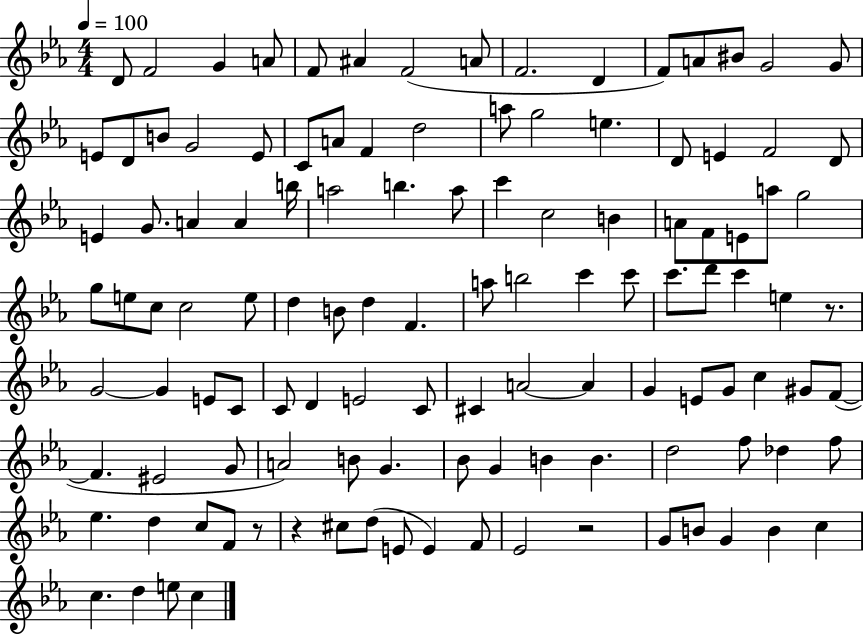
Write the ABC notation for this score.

X:1
T:
M:4/4
L:1/8
Q:1/4=100
K:Eb
D F4 G2 =A | F ^A2 (F4 =A | F6 D2 | F) =A ^B G4 G |
=E D =B G4 =E | C =A F2 d4 | =a g4 =e3 | D =E2 F4 D |
=E2 G3/2 =A2 =A2 =b/2 | =a4 =b3 =a | c'2 c4 =B2 | =A F =E =a g4 |
g =e c c4 =e | d2 =B d2 F3 | =a =b4 c'2 c' | c'3/2 d' c'2 =e2 z3/2 |
G4- G2 =E C | C D2 =E4 C | ^C2 =A4- =A2 | G2 =E G c2 ^G (F- |
F3 ^E4 G | =A4) =B G3 | B G2 =B2 =B3 | d4 f _d2 f |
e3 d2 c F z | z2 ^c (d =E =E2) F | E4 z4 | G =B G2 =B2 c2 |
c3 d2 =e c2 |]